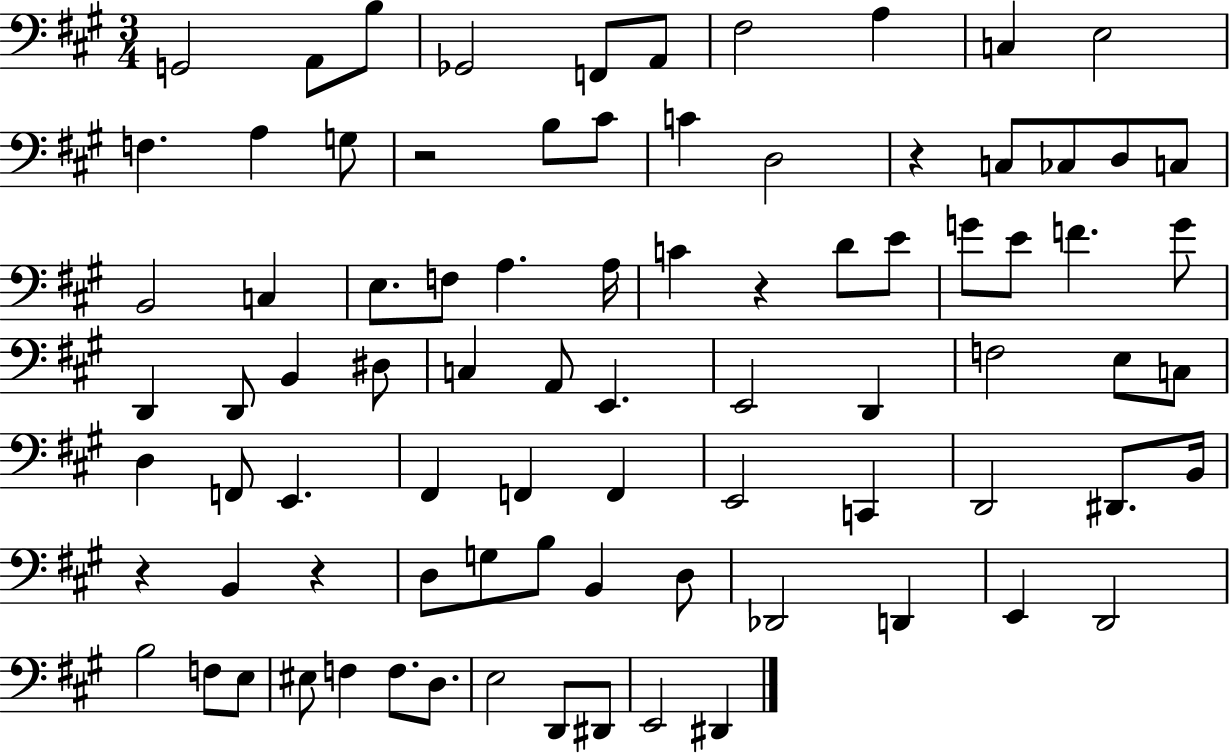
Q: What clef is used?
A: bass